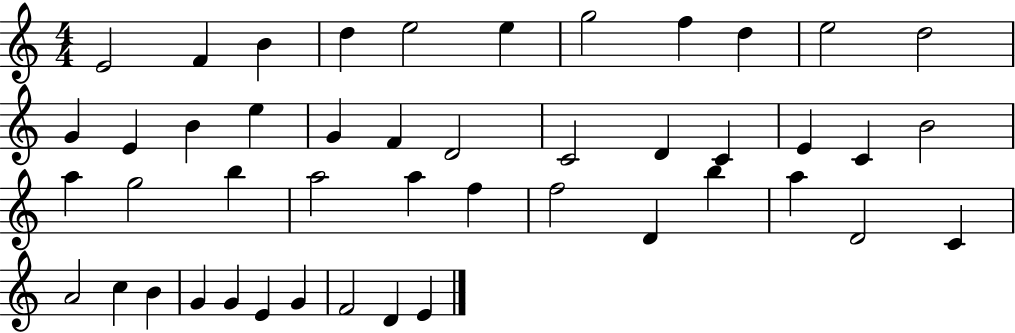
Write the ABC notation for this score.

X:1
T:
M:4/4
L:1/8
K:C
E4 F2 B2 | d2 e4 e2 | g4 f2 d2 | e4 d4 |
G2 E2 B2 e2 | G2 F2 D4 | C4 D2 C2 | E2 C2 B4 |
a2 g4 b2 | a4 a2 f2 | f4 D2 b2 | a2 D4 C2 |
A4 c2 B2 | G2 G2 E2 G2 | F4 D2 E2 |]